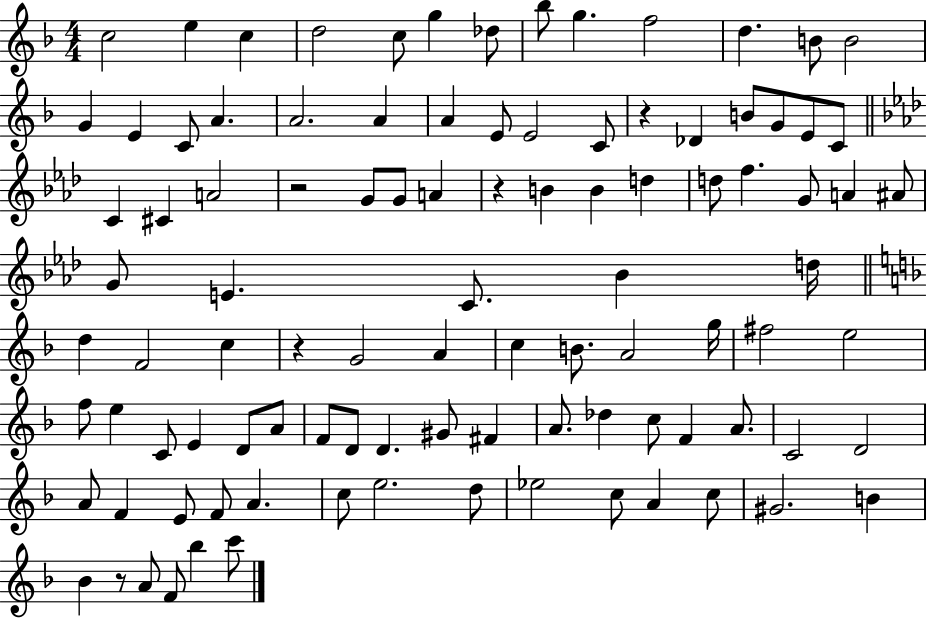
{
  \clef treble
  \numericTimeSignature
  \time 4/4
  \key f \major
  c''2 e''4 c''4 | d''2 c''8 g''4 des''8 | bes''8 g''4. f''2 | d''4. b'8 b'2 | \break g'4 e'4 c'8 a'4. | a'2. a'4 | a'4 e'8 e'2 c'8 | r4 des'4 b'8 g'8 e'8 c'8 | \break \bar "||" \break \key f \minor c'4 cis'4 a'2 | r2 g'8 g'8 a'4 | r4 b'4 b'4 d''4 | d''8 f''4. g'8 a'4 ais'8 | \break g'8 e'4. c'8. bes'4 d''16 | \bar "||" \break \key d \minor d''4 f'2 c''4 | r4 g'2 a'4 | c''4 b'8. a'2 g''16 | fis''2 e''2 | \break f''8 e''4 c'8 e'4 d'8 a'8 | f'8 d'8 d'4. gis'8 fis'4 | a'8. des''4 c''8 f'4 a'8. | c'2 d'2 | \break a'8 f'4 e'8 f'8 a'4. | c''8 e''2. d''8 | ees''2 c''8 a'4 c''8 | gis'2. b'4 | \break bes'4 r8 a'8 f'8 bes''4 c'''8 | \bar "|."
}